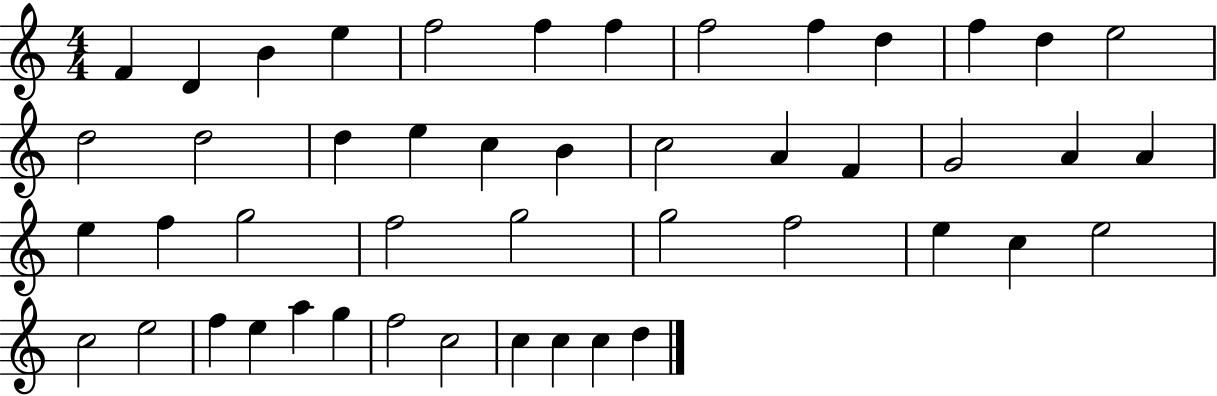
F4/q D4/q B4/q E5/q F5/h F5/q F5/q F5/h F5/q D5/q F5/q D5/q E5/h D5/h D5/h D5/q E5/q C5/q B4/q C5/h A4/q F4/q G4/h A4/q A4/q E5/q F5/q G5/h F5/h G5/h G5/h F5/h E5/q C5/q E5/h C5/h E5/h F5/q E5/q A5/q G5/q F5/h C5/h C5/q C5/q C5/q D5/q